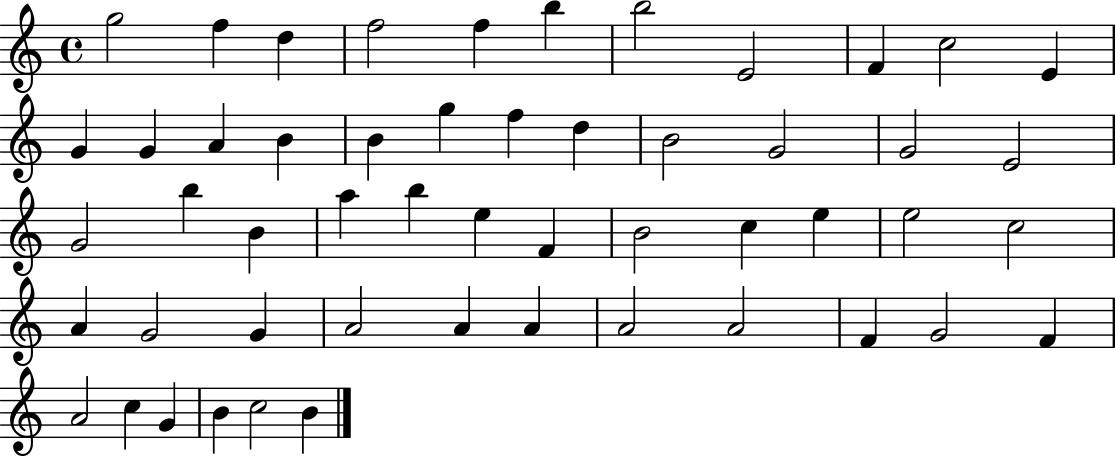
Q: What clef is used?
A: treble